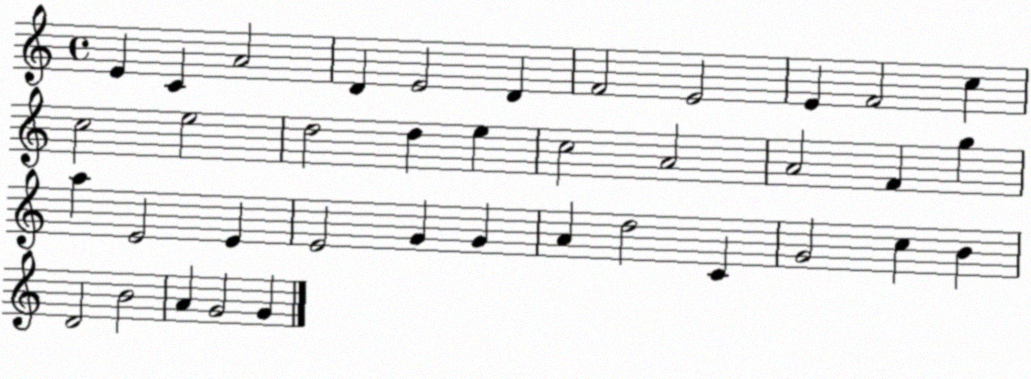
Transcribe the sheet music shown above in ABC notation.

X:1
T:
M:C
L:1/8
K:C
E2 C2 A4 | D2 E4 D2 | F4 E4 | E2 F4 c2 |
c4 e4 | d4 d2 e2 | c4 A4 | A4 F2 g2 |
a2 E4 E2 | E4 G2 G2 | A2 d4 C2 | G4 c2 B2 |
D4 B4 | A2 G4 G2 |]